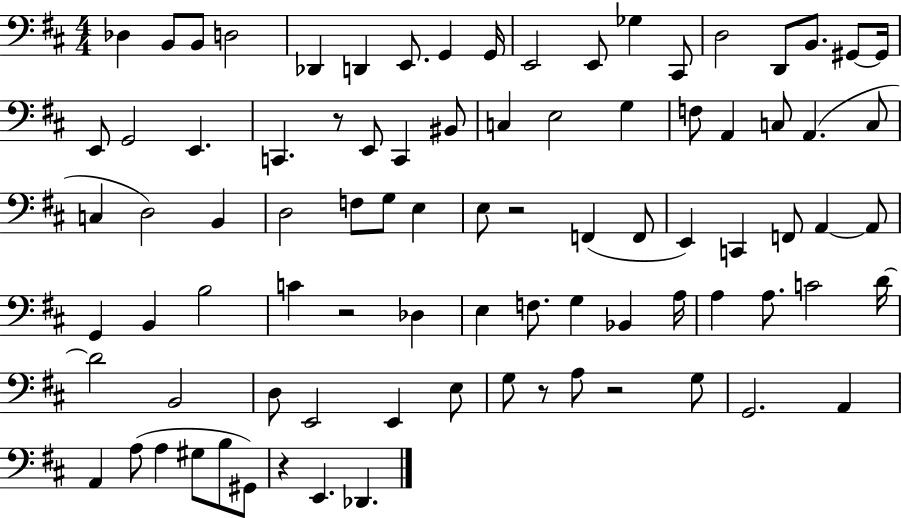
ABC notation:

X:1
T:
M:4/4
L:1/8
K:D clef=bass
_D,2 B,, B,, =D,4 | _D,,2 =D,,2 E,,3/2 G,,2 G,,/2 | E,,4 E,, _G,2 C,, | D,4 D,, B,,3/2 ^G,,- ^G,,/2 |
E,, G,,4 E,,3 | =C,,3 z E,, =C,,2 ^B,, | =C,2 E,4 G,2 | =F, A,,2 =C, (A,,3 =C, |
=C,2 D,4) B,,2 | D,4 =F, G, E,2 | E, z4 (=F,,2 =F,, | E,,2) =C,,2 =F,, A,,2- A,, |
G,,2 B,,2 B,4 | =C2 z4 _D,2 | E,2 =F,3/2 G,2 _B,,2 A,/2 | A,2 A,3/2 =C4 D/2- |
D4 B,,4 | D, E,,4 E,,2 E, | G, z A, z4 G, | G,,6 A,,2 |
A,,2 (A, A,2 ^G, B, ^G,,) | z2 E,,3 _D,,3 |]